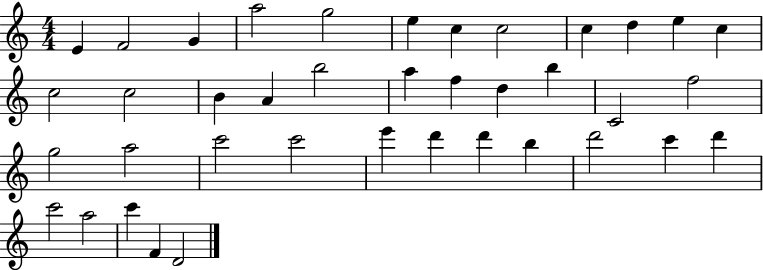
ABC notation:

X:1
T:
M:4/4
L:1/8
K:C
E2 F4 G2 | a4 g4 | e2 c2 c4 | c2 d2 e2 c2 |
c4 c4 | B2 A2 b4 | a2 f2 d2 b2 | C4 f4 |
g4 a4 | c'4 c'4 | e'2 d'2 d'2 b2 | d'4 c'2 d'2 |
c'4 a4 | c'2 F2 D4 |]